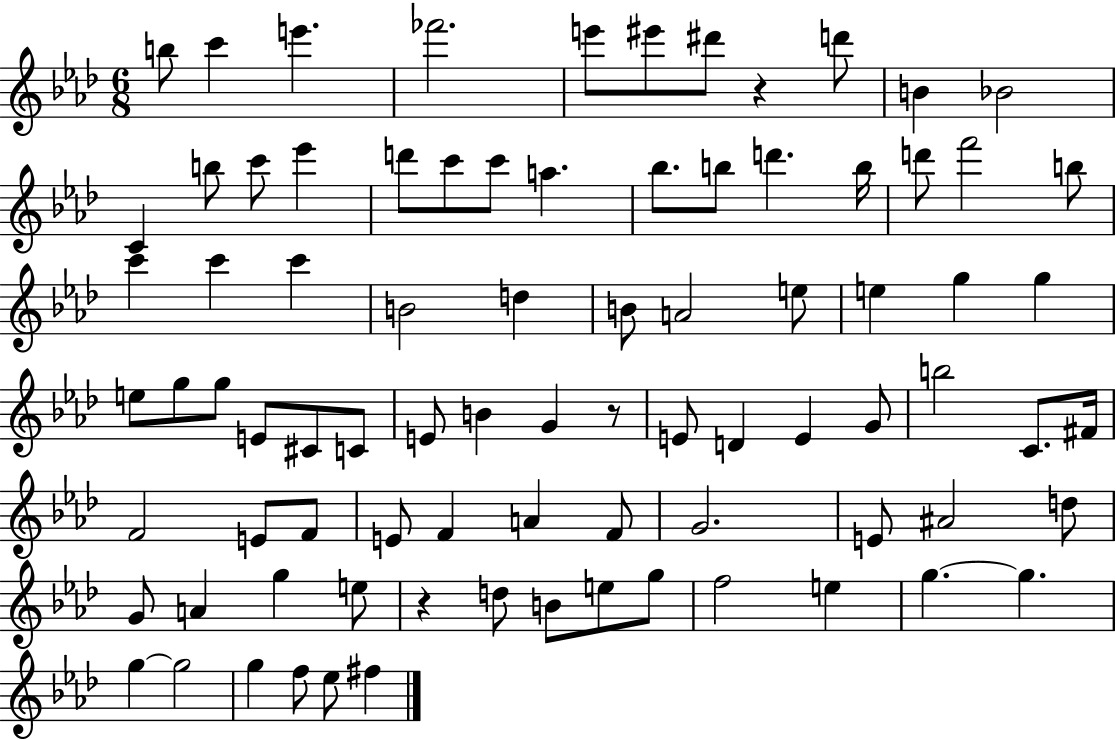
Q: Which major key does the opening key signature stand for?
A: Ab major